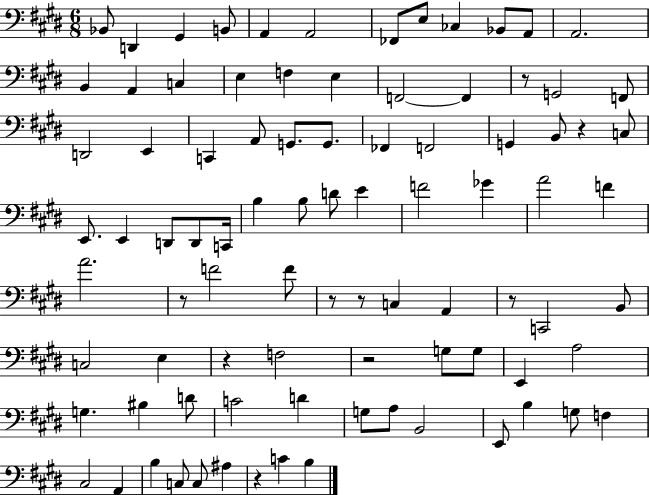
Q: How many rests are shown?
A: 9